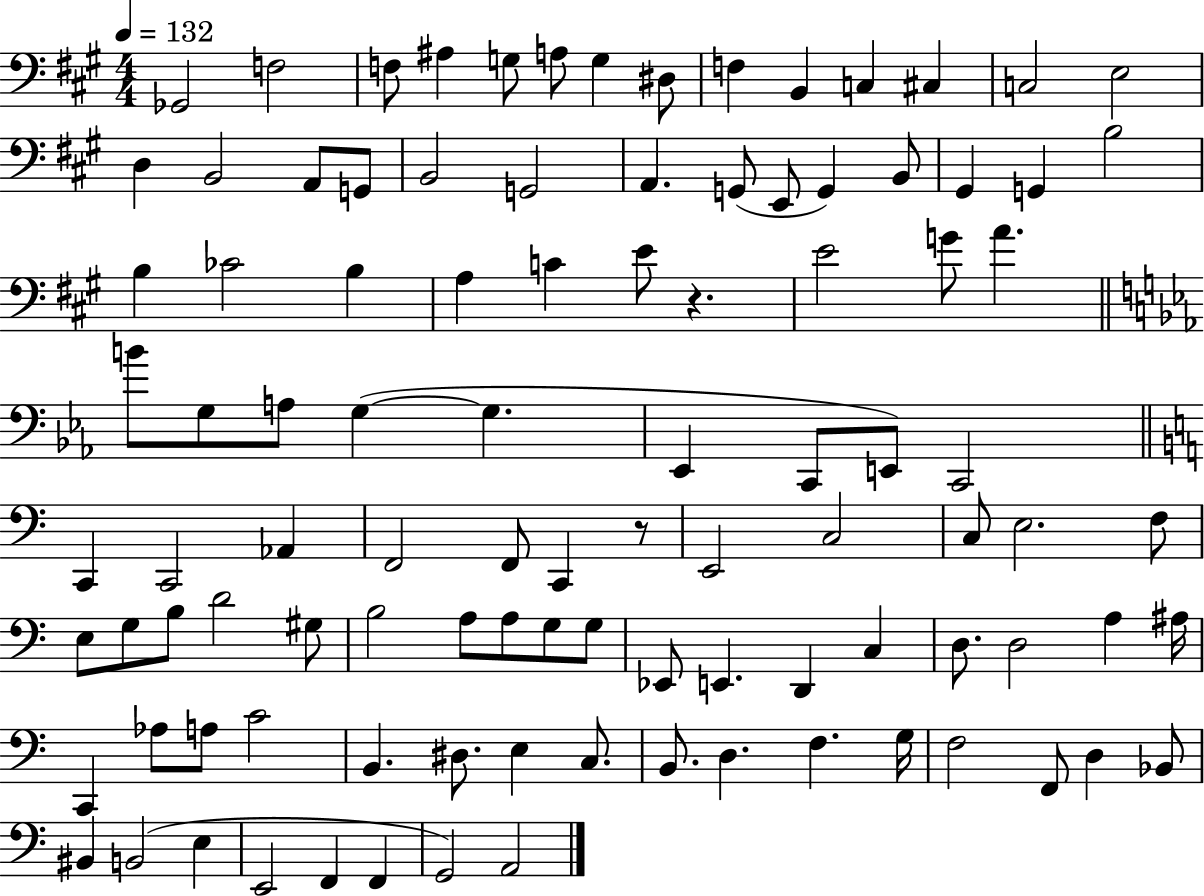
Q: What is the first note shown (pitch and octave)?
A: Gb2